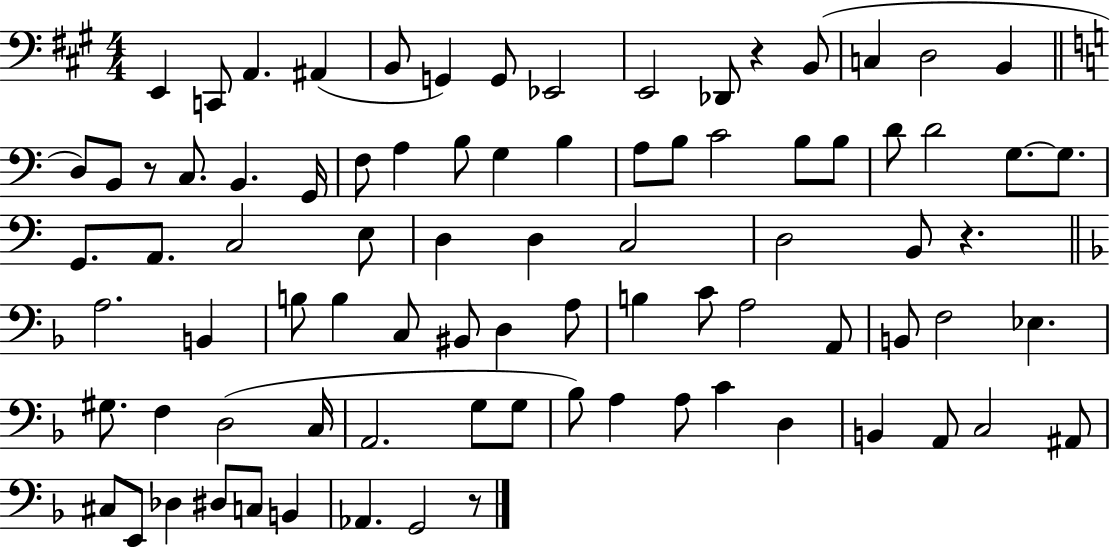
{
  \clef bass
  \numericTimeSignature
  \time 4/4
  \key a \major
  e,4 c,8 a,4. ais,4( | b,8 g,4) g,8 ees,2 | e,2 des,8 r4 b,8( | c4 d2 b,4 | \break \bar "||" \break \key c \major d8) b,8 r8 c8. b,4. g,16 | f8 a4 b8 g4 b4 | a8 b8 c'2 b8 b8 | d'8 d'2 g8.~ g8. | \break g,8. a,8. c2 e8 | d4 d4 c2 | d2 b,8 r4. | \bar "||" \break \key f \major a2. b,4 | b8 b4 c8 bis,8 d4 a8 | b4 c'8 a2 a,8 | b,8 f2 ees4. | \break gis8. f4 d2( c16 | a,2. g8 g8 | bes8) a4 a8 c'4 d4 | b,4 a,8 c2 ais,8 | \break cis8 e,8 des4 dis8 c8 b,4 | aes,4. g,2 r8 | \bar "|."
}